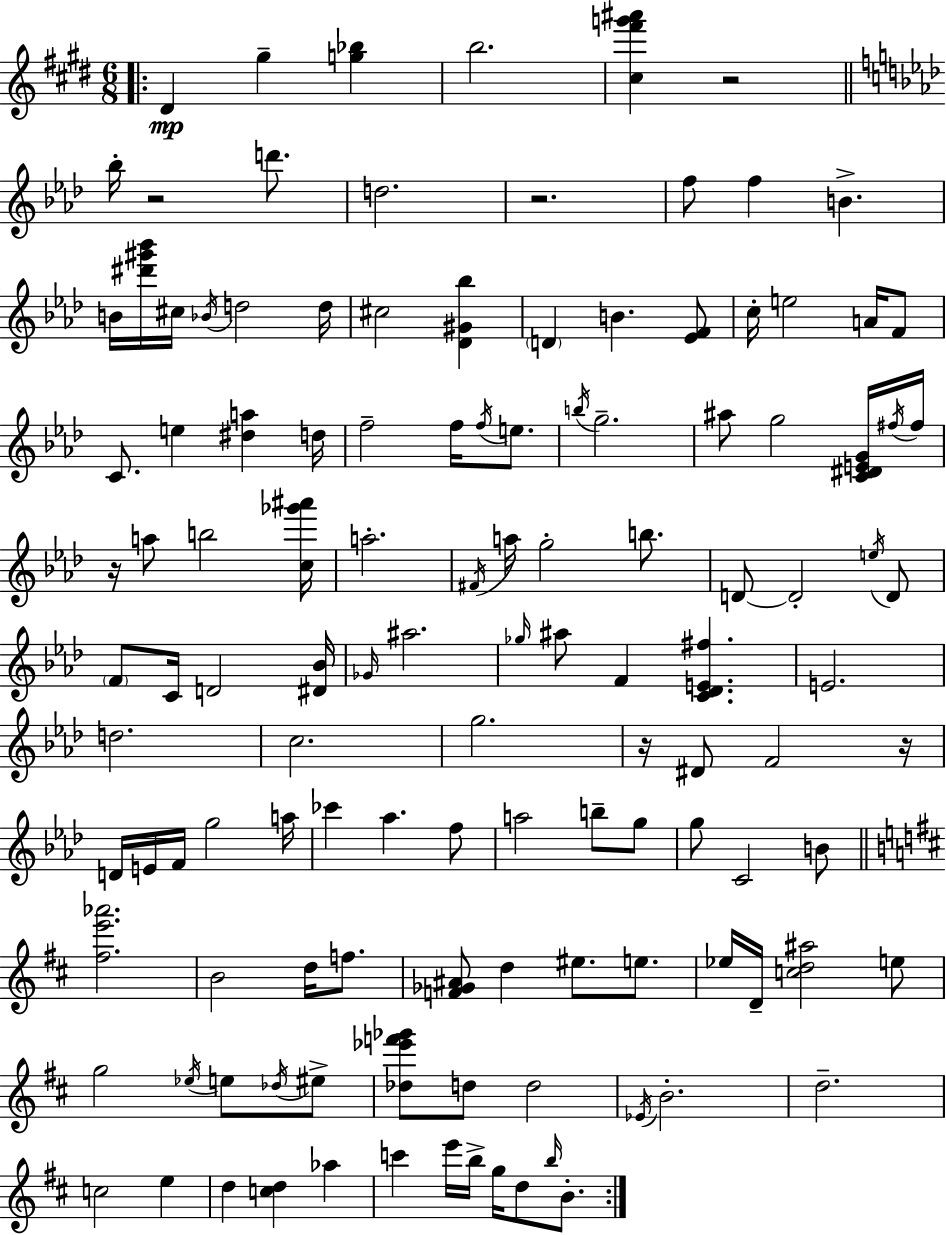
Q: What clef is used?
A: treble